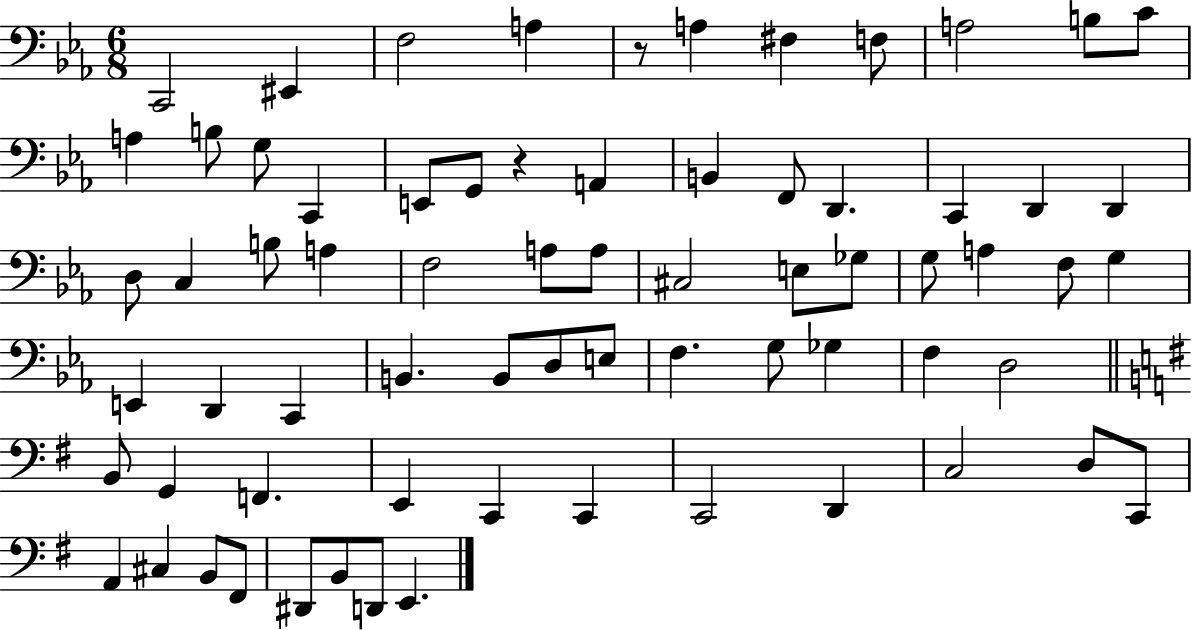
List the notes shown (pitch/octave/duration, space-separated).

C2/h E#2/q F3/h A3/q R/e A3/q F#3/q F3/e A3/h B3/e C4/e A3/q B3/e G3/e C2/q E2/e G2/e R/q A2/q B2/q F2/e D2/q. C2/q D2/q D2/q D3/e C3/q B3/e A3/q F3/h A3/e A3/e C#3/h E3/e Gb3/e G3/e A3/q F3/e G3/q E2/q D2/q C2/q B2/q. B2/e D3/e E3/e F3/q. G3/e Gb3/q F3/q D3/h B2/e G2/q F2/q. E2/q C2/q C2/q C2/h D2/q C3/h D3/e C2/e A2/q C#3/q B2/e F#2/e D#2/e B2/e D2/e E2/q.